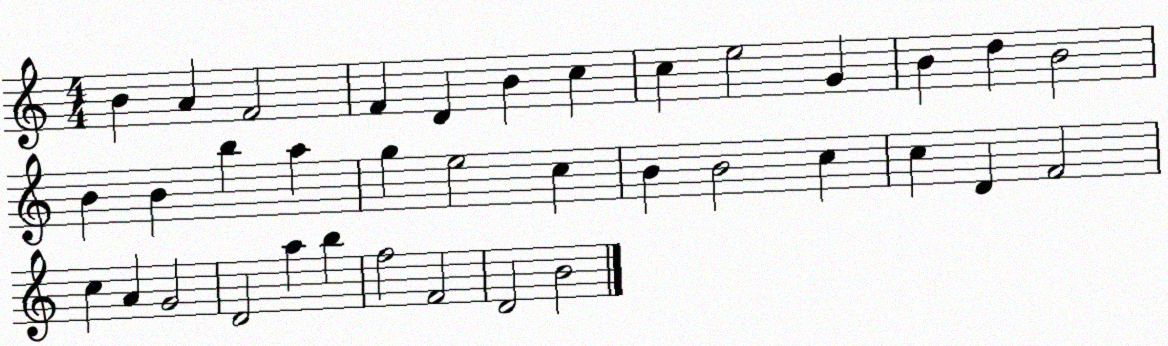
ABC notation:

X:1
T:
M:4/4
L:1/8
K:C
B2 A2 F4 | F2 D2 B2 c2 | c2 e4 G2 | B2 d2 B4 |
B2 B2 b2 a2 | g2 e4 c2 | B2 B4 c2 | c2 D2 F4 |
c2 A2 G4 | D4 a2 b2 | f4 F4 | D4 B4 |]